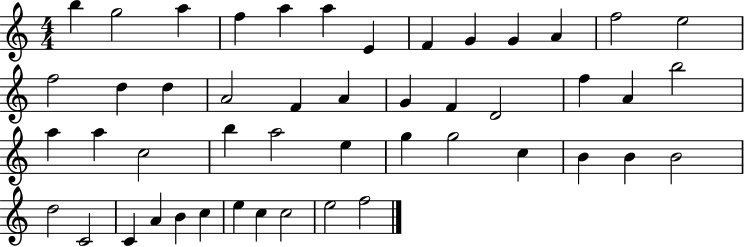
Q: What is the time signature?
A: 4/4